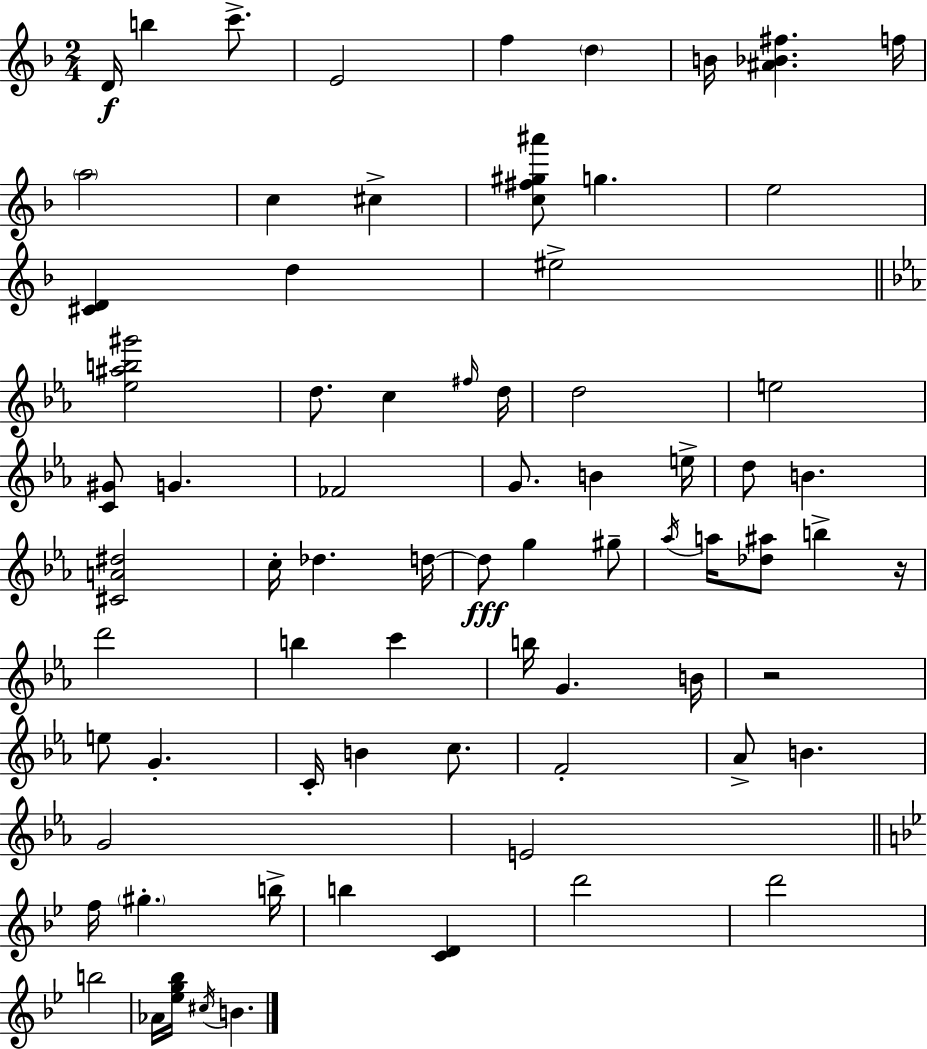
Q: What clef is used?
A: treble